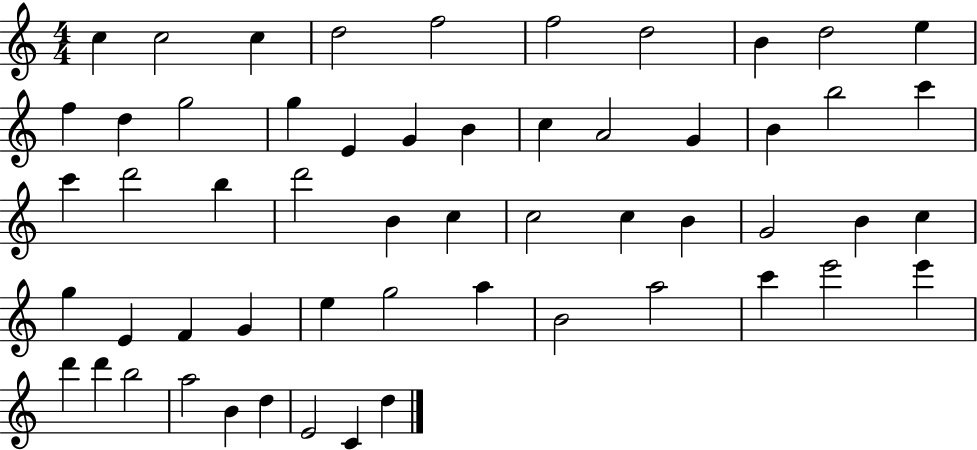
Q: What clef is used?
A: treble